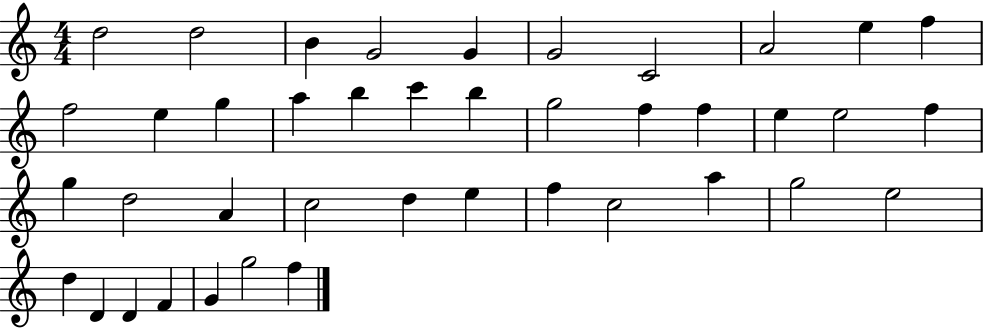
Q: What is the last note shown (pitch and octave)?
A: F5